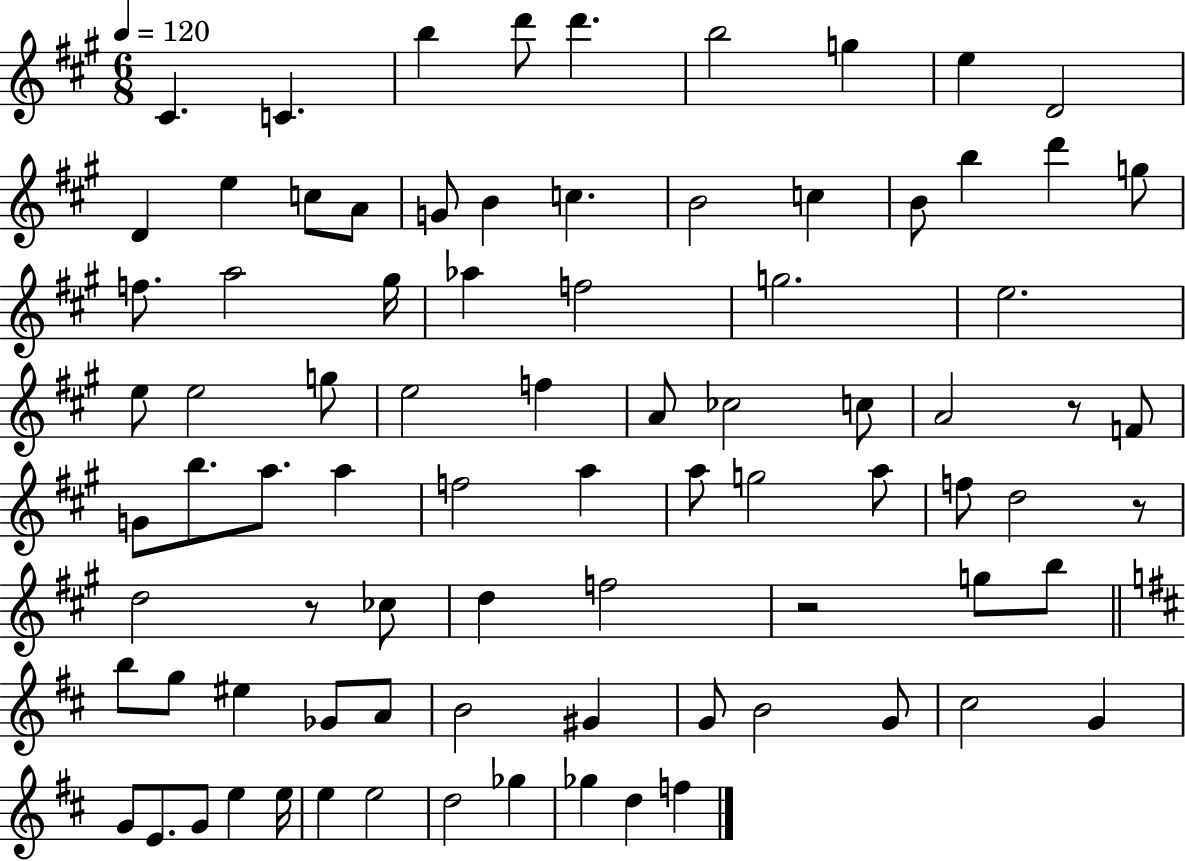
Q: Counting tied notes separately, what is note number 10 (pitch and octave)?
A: D4